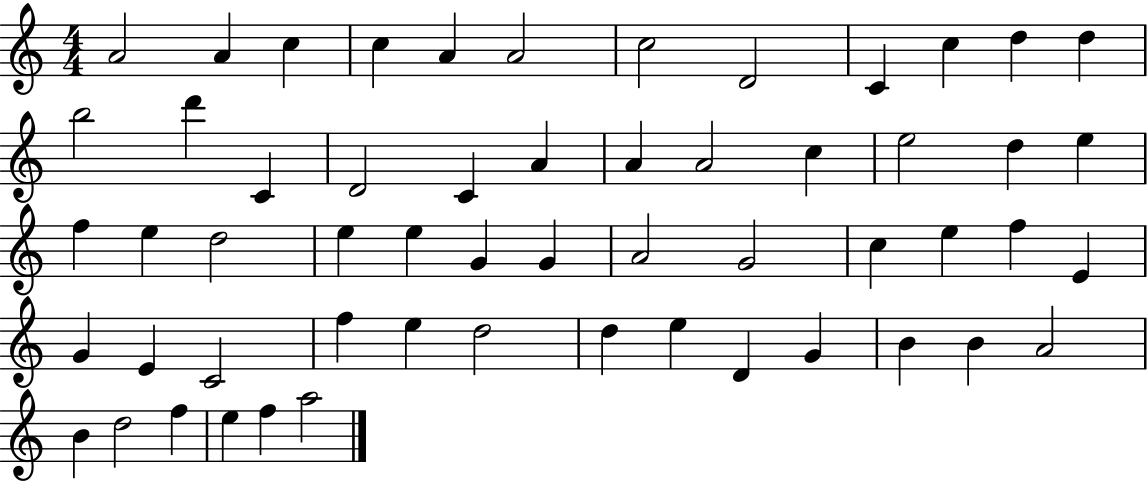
X:1
T:
M:4/4
L:1/8
K:C
A4 A2 c2 | c2 A2 A4 | c4 D4 | C2 c2 d2 d2 |
b4 d'2 C2 | D4 C2 A2 | A2 A4 c2 | e4 d2 e2 |
f2 e2 d4 | e2 e2 G2 G2 | A4 G4 | c2 e2 f2 E2 |
G2 E2 C4 | f2 e2 d4 | d2 e2 D2 G2 | B2 B2 A4 |
B2 d4 f2 | e2 f2 a4 |]